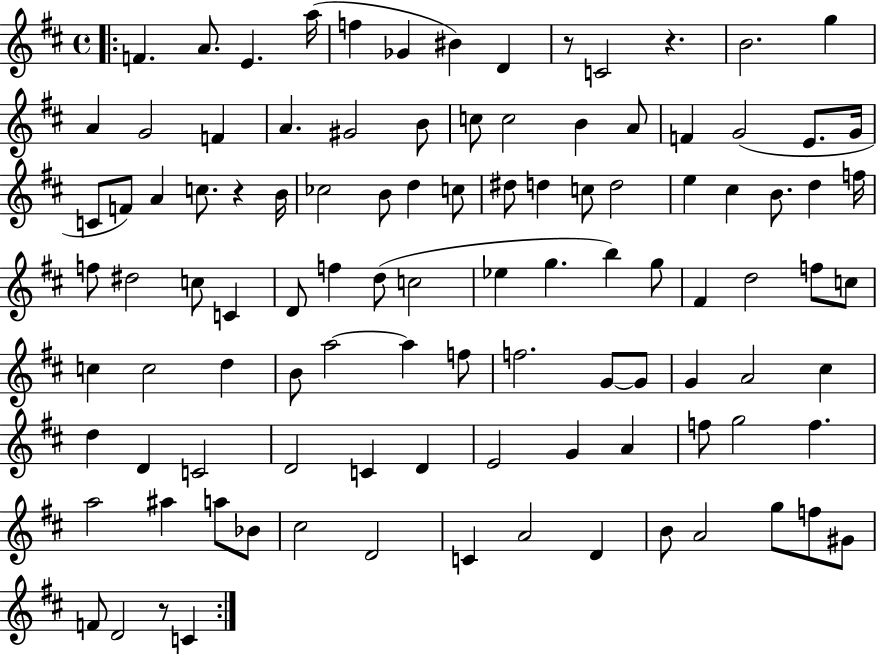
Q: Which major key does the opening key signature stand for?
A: D major